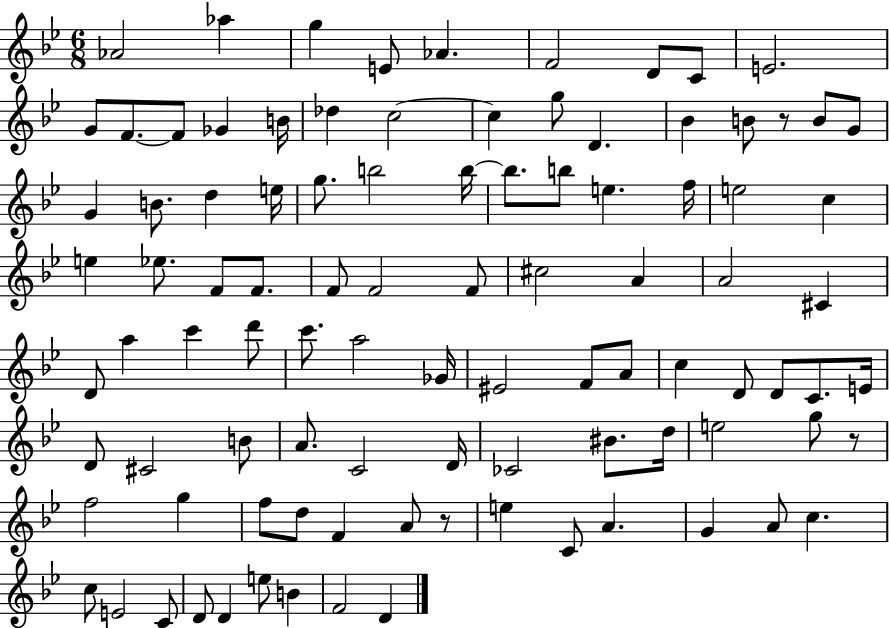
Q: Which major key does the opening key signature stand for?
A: Bb major